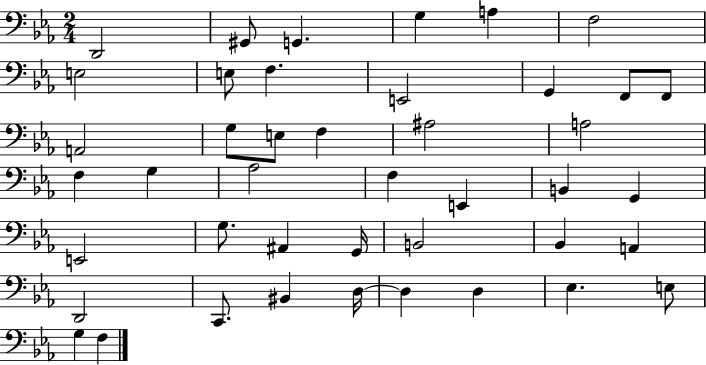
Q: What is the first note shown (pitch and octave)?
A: D2